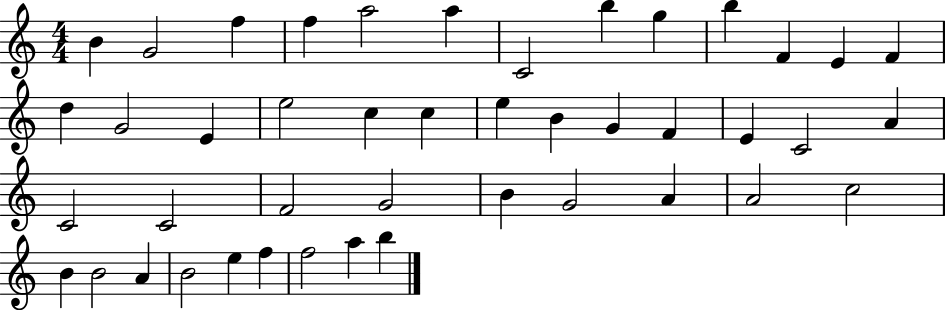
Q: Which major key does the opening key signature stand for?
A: C major